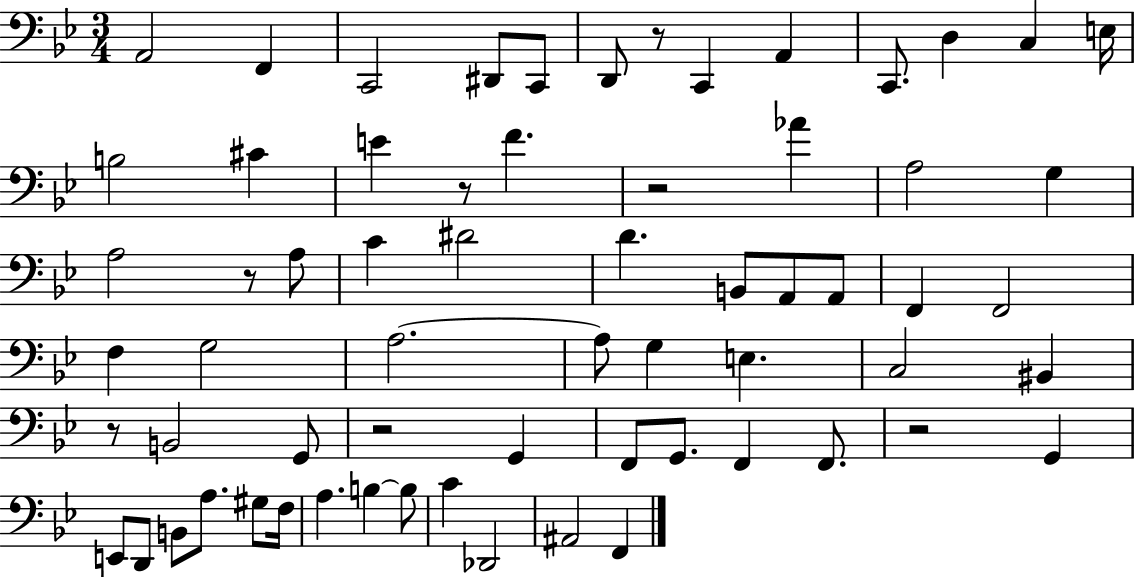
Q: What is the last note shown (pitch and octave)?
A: F2